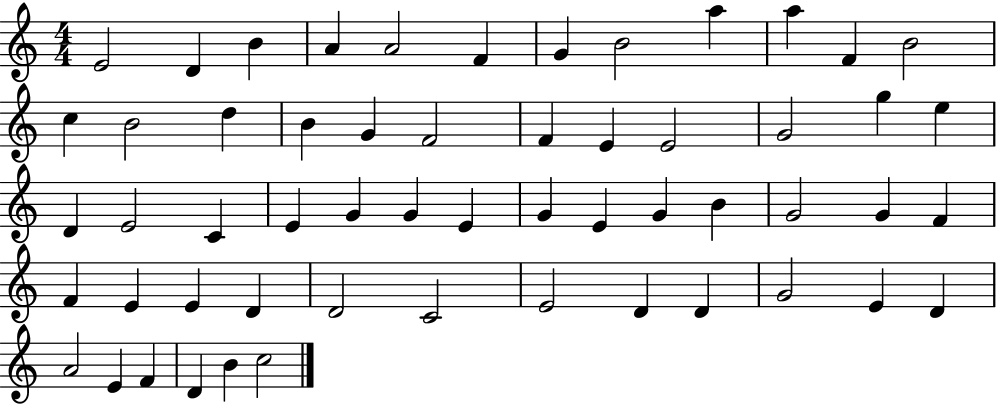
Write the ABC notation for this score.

X:1
T:
M:4/4
L:1/8
K:C
E4 D2 B2 | A2 A4 F2 | G2 B4 a2 | a2 F2 B4 |
c2 B4 d2 | B2 G2 F4 | F2 E2 E4 | G4 g2 e2 |
D2 E4 C2 | E2 G2 G2 E2 | G2 E2 G2 B2 | G4 G2 F2 |
F2 E2 E2 D2 | D4 C4 | E4 D2 D2 | G4 E2 D2 |
A4 E2 F2 | D2 B2 c4 |]